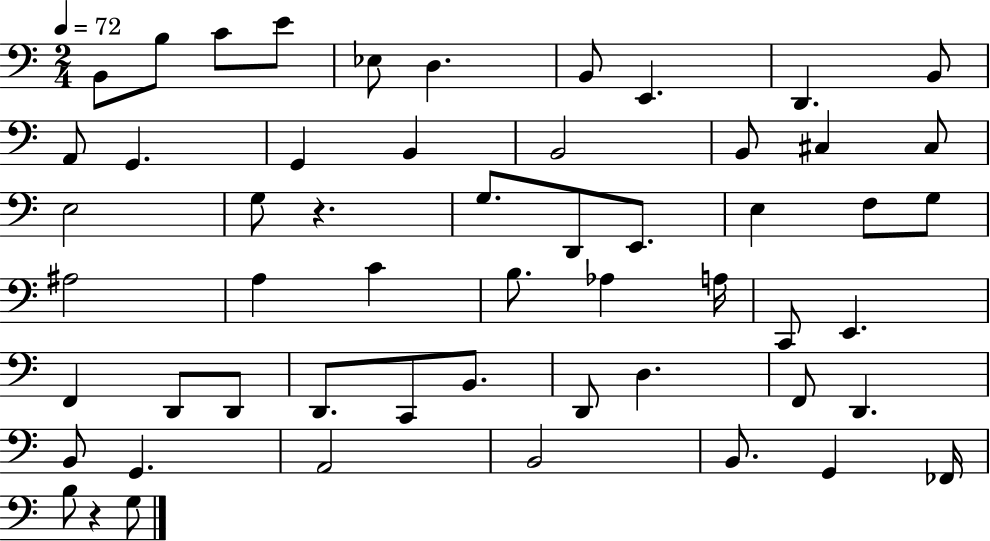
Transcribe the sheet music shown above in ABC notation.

X:1
T:
M:2/4
L:1/8
Q:1/4=72
K:C clef=bass
B,, B, C E | _E, D,3 | B,, E,,3 | D,,3 B,, |
A,, G,,3 | G,,2 B,,2 | B,,4 | B,, ^C,2 ^C, |
E,4 | G, z3 | G,3/2 D,, E,,3/2 | E,2 F, G, |
^A,4 | A,2 C2 | B,3/2 _A,2 =A,/2 | C,, E,,3 |
F,,2 D,, D,, | D,,3/2 C,, B,,3/2 | D,, D,3 | F,, D,,3 |
B,, G,,3 | A,,4 | B,,4 | B,,3/2 G,,2 _F,,/2 |
B, z2 G, |]